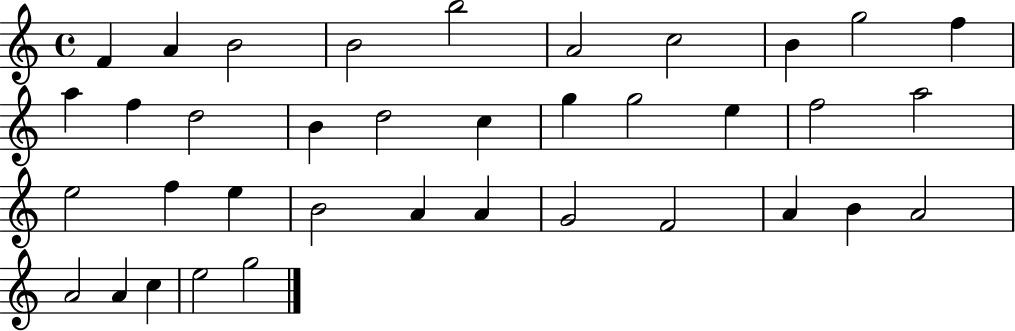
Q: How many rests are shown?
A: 0